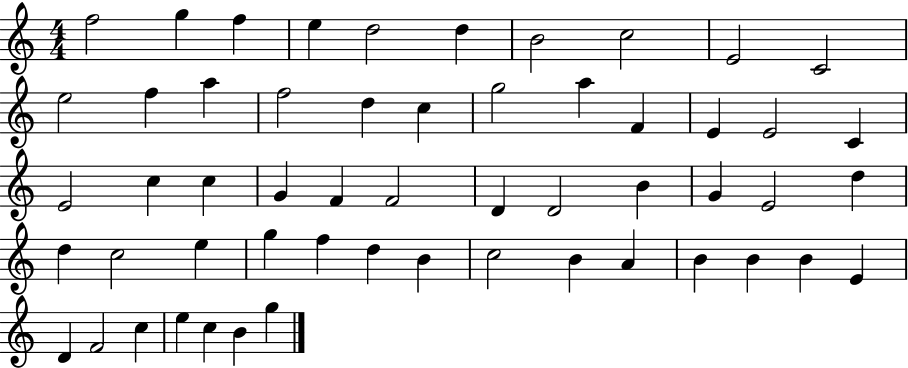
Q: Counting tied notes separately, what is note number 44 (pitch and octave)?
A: A4